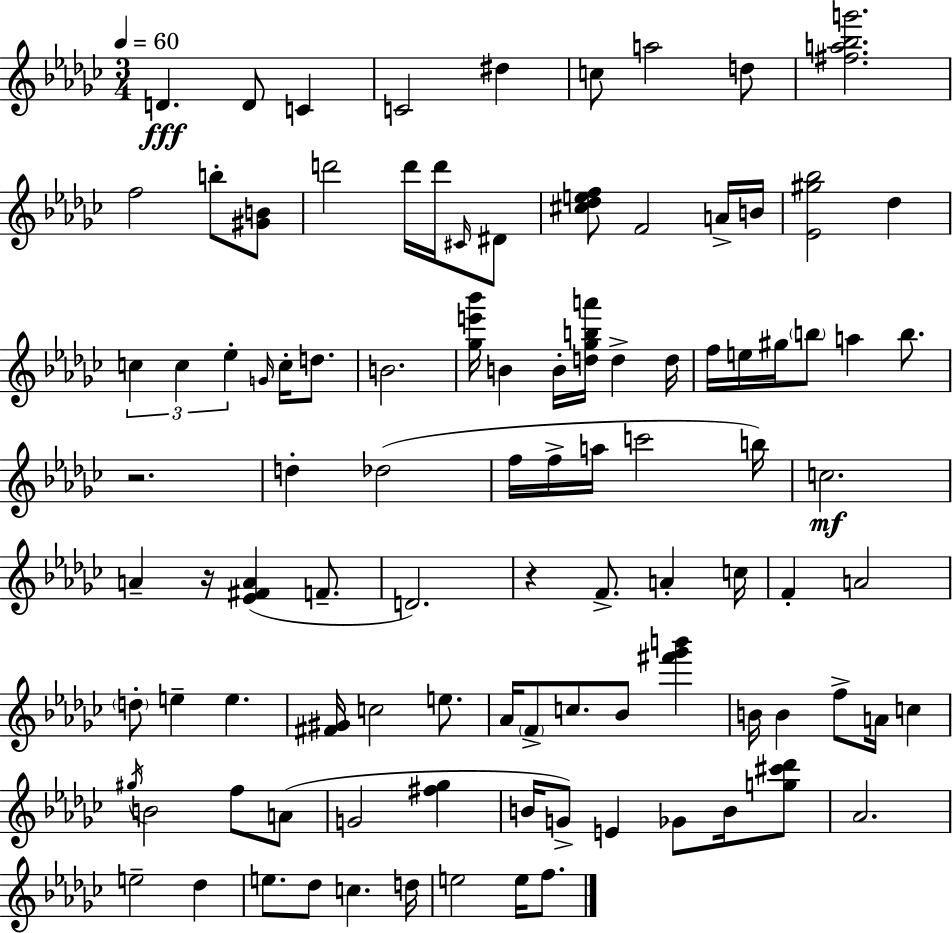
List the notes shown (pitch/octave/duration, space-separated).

D4/q. D4/e C4/q C4/h D#5/q C5/e A5/h D5/e [F#5,A5,Bb5,G6]/h. F5/h B5/e [G#4,B4]/e D6/h D6/s D6/s {C#4/s} D#4/e [C#5,Db5,E5,F5]/e F4/h A4/s B4/s [Eb4,G#5,Bb5]/h Db5/q 3(C5/q C5/q Eb5/q) {G4/s} C5/s D5/e. B4/h. [Gb5,E6,Bb6]/s B4/q B4/s [D5,Gb5,B5,A6]/s D5/q D5/s F5/s E5/s G#5/s B5/e A5/q B5/e. R/h. D5/q Db5/h F5/s F5/s A5/s C6/h B5/s C5/h. A4/q R/s [Eb4,F#4,A4]/q F4/e. D4/h. R/q F4/e. A4/q C5/s F4/q A4/h D5/e E5/q E5/q. [F#4,G#4]/s C5/h E5/e. Ab4/s F4/e C5/e. Bb4/e [F#6,Gb6,B6]/q B4/s B4/q F5/e A4/s C5/q {G#5/s} B4/h F5/e A4/e G4/h [F#5,Gb5]/q B4/s G4/e E4/q Gb4/e B4/s [G5,C#6,Db6]/e Ab4/h. E5/h Db5/q E5/e. Db5/e C5/q. D5/s E5/h E5/s F5/e.